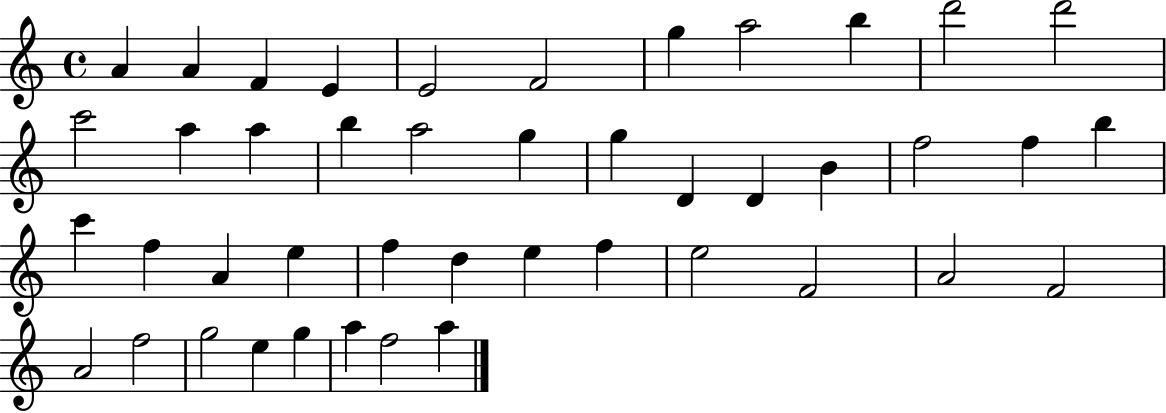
X:1
T:
M:C
L:1/8
K:C
A2 A2 F2 E2 | E4 F4 | g2 a4 b2 | d'4 d'4 |
c'4 a2 a2 | b2 a4 g2 | g2 D2 D2 B2 | f4 f2 b2 |
c'2 f2 A2 e2 | f2 d2 e2 f2 | e4 F4 | A4 F4 |
A4 f4 | g4 e2 g2 | a2 f4 a2 |]